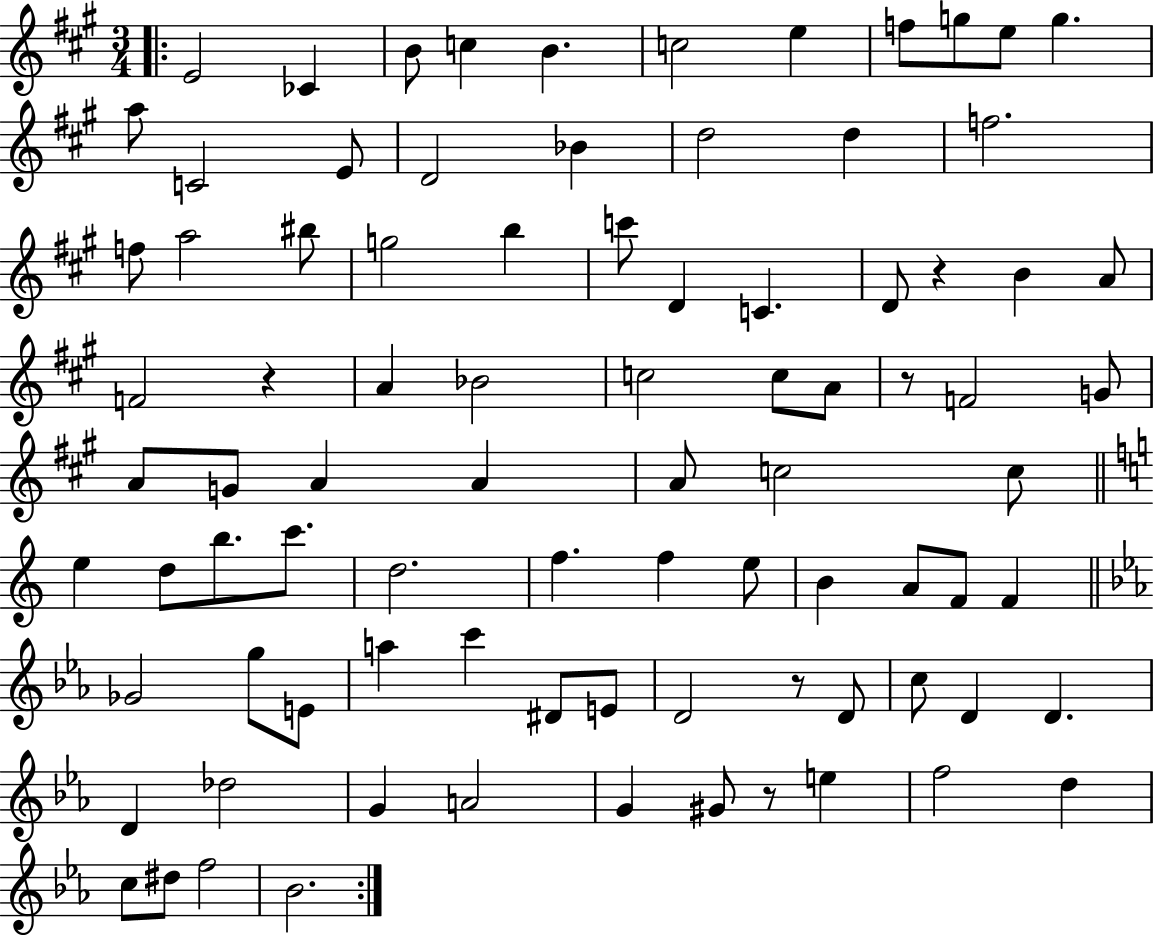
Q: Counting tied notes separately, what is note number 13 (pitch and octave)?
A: C4